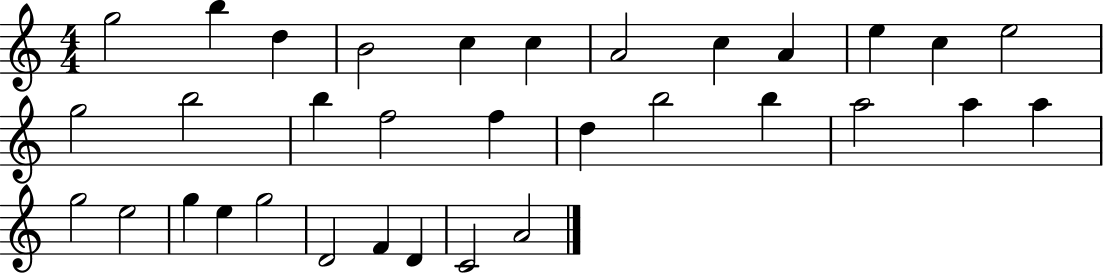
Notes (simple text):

G5/h B5/q D5/q B4/h C5/q C5/q A4/h C5/q A4/q E5/q C5/q E5/h G5/h B5/h B5/q F5/h F5/q D5/q B5/h B5/q A5/h A5/q A5/q G5/h E5/h G5/q E5/q G5/h D4/h F4/q D4/q C4/h A4/h